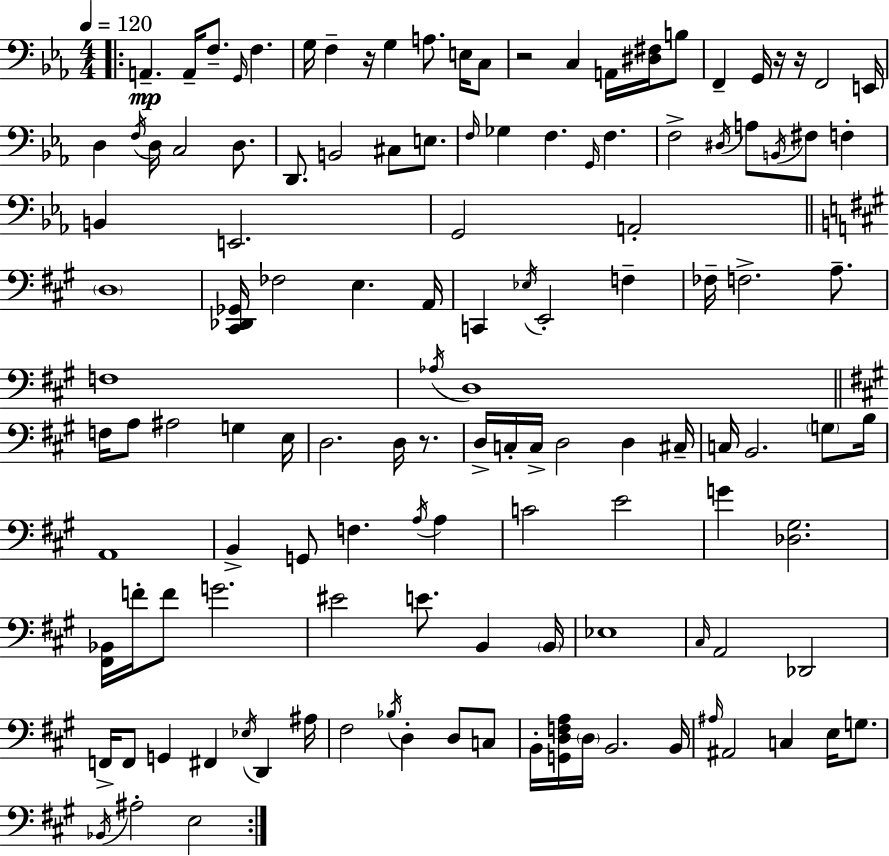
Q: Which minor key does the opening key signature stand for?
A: C minor